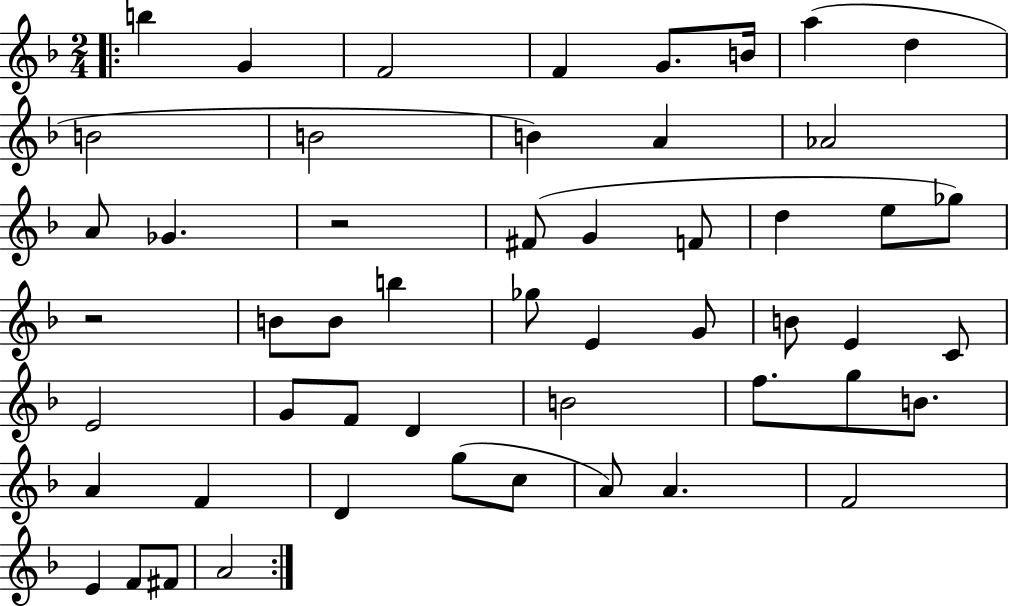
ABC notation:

X:1
T:
M:2/4
L:1/8
K:F
|: =b2 G2 | F4 | F2 G3/2 =B/2 | (a2 d2 |
=B4 | =B4 | =B2) A2 | _A4 |
A _G3 | z4 | (^F G2 =F | d2 e _g) |
z4 | =B =B =b2 | _g E2 =G | =B E2 C |
E4 | G F D2 | =B4 | f3/2 g =B3/2 |
A2 F2 | D2 (g c | A) A3 | F4 |
E2 F ^F | A4 :|